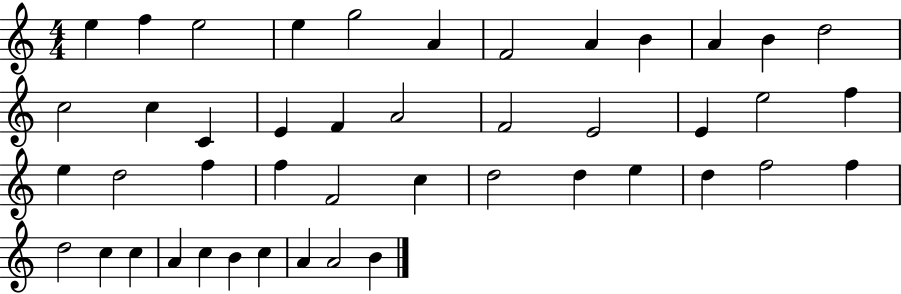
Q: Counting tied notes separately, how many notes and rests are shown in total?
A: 45